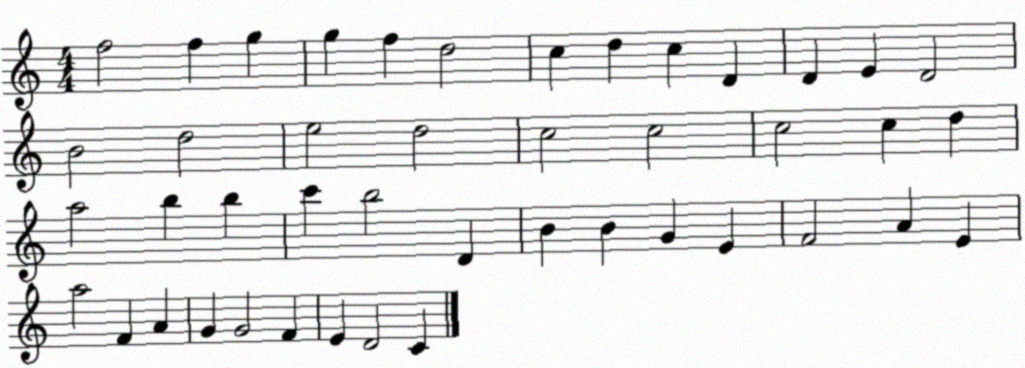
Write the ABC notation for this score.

X:1
T:
M:4/4
L:1/8
K:C
f4 f2 g2 | g2 f2 d4 | c2 d2 c2 D2 | D2 E2 D4 |
B4 d4 | e4 d4 | c4 c4 | c4 c2 d2 |
a4 b2 b2 | c'2 b4 D2 | B2 B2 G2 E2 | F4 A2 E2 |
a4 F2 A2 | G2 G4 F2 | E2 D4 C2 |]